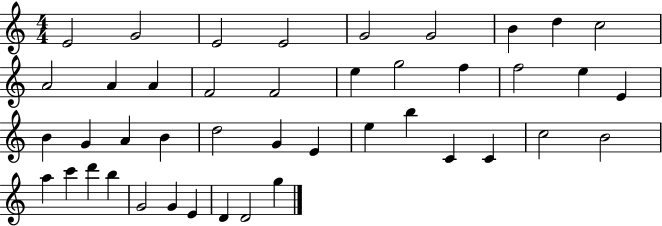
X:1
T:
M:4/4
L:1/8
K:C
E4 G4 | E4 E4 | G4 G4 | B2 d2 c4 |
A4 A2 A2 | F4 F4 | e2 g4 f2 | f4 e2 E2 |
B2 G2 A2 B2 | d4 G2 E2 | e2 b2 C2 C2 | c4 B4 |
a2 c'2 d'2 b2 | G4 G2 E2 | D2 D4 g2 |]